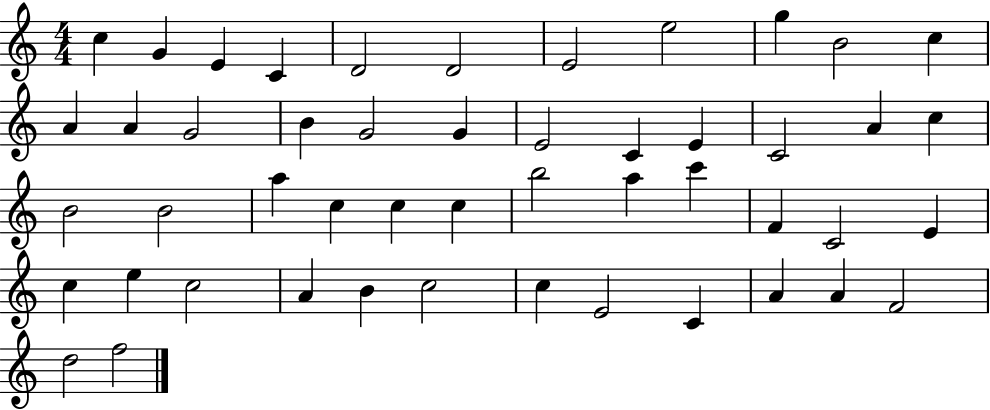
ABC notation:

X:1
T:
M:4/4
L:1/8
K:C
c2 G2 E2 C2 | D4 D4 | E4 e4 | g2 B4 c2 |
A2 A2 G4 | B2 G4 G2 | E4 C2 E2 | C4 A2 c2 |
B4 B4 | a2 c2 c2 c2 | b4 a2 c'2 | F2 C4 E2 |
c2 e2 c4 | A2 B2 c4 | c2 E4 C2 | A2 A2 F4 |
d4 f4 |]